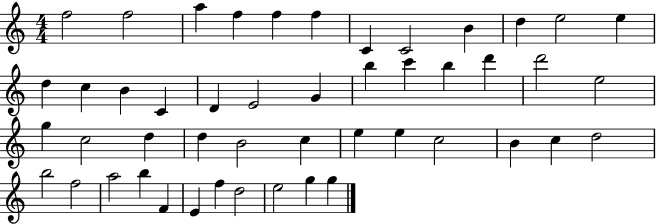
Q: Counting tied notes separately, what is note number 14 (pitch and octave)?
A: C5